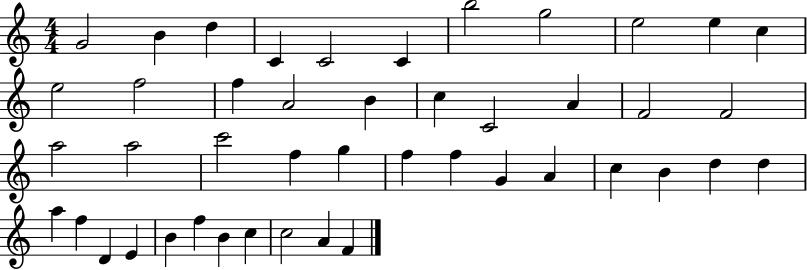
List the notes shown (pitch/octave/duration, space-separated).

G4/h B4/q D5/q C4/q C4/h C4/q B5/h G5/h E5/h E5/q C5/q E5/h F5/h F5/q A4/h B4/q C5/q C4/h A4/q F4/h F4/h A5/h A5/h C6/h F5/q G5/q F5/q F5/q G4/q A4/q C5/q B4/q D5/q D5/q A5/q F5/q D4/q E4/q B4/q F5/q B4/q C5/q C5/h A4/q F4/q